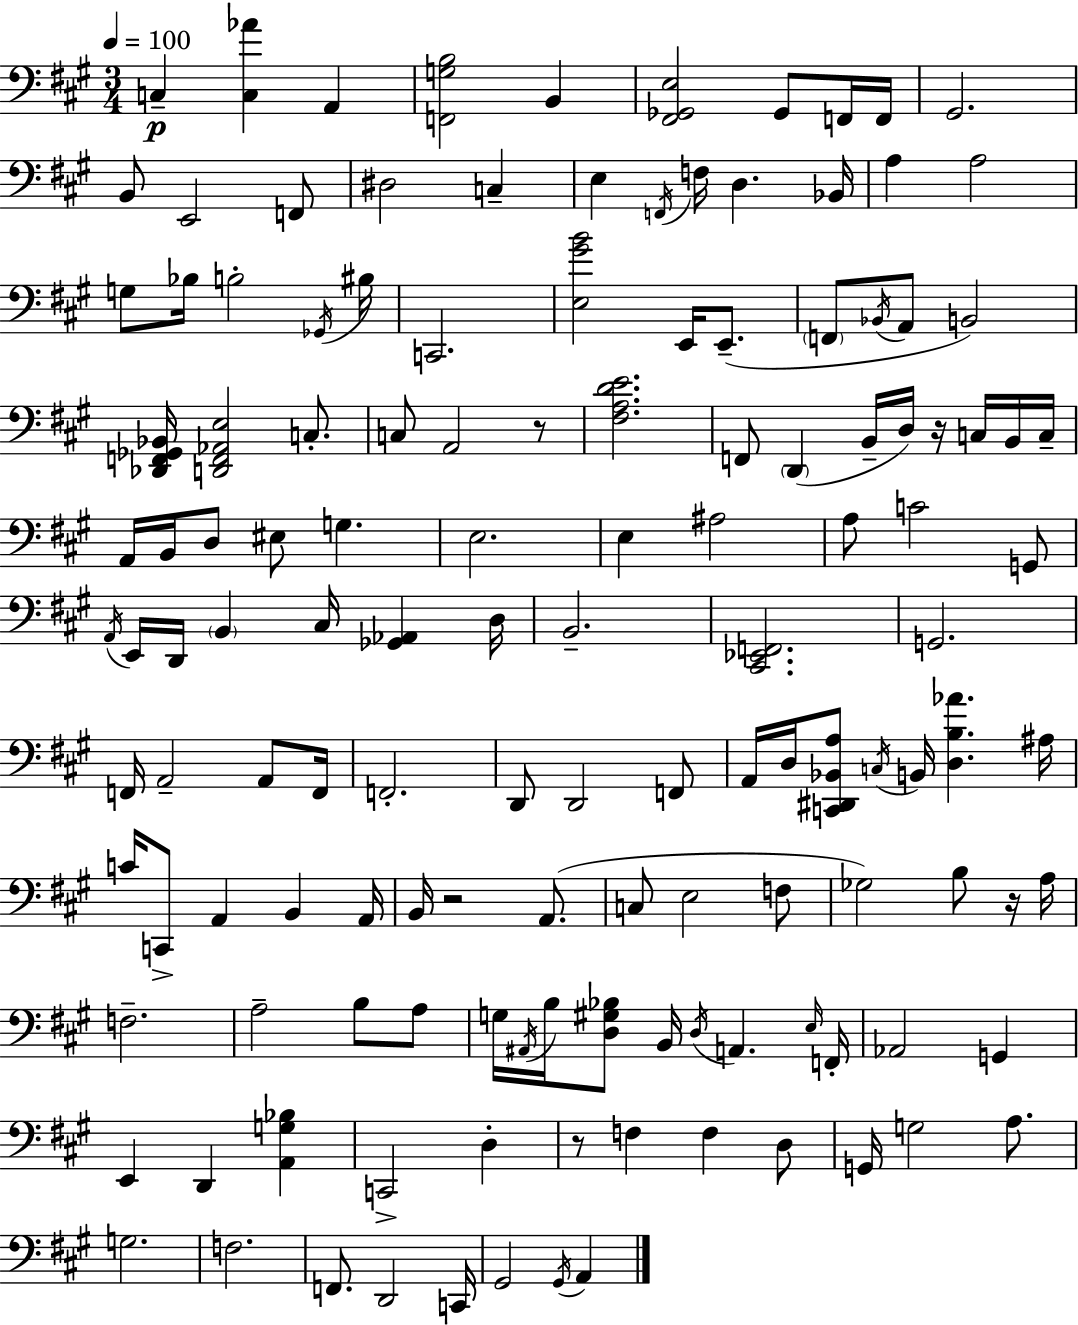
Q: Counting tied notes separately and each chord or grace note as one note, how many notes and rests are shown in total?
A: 136